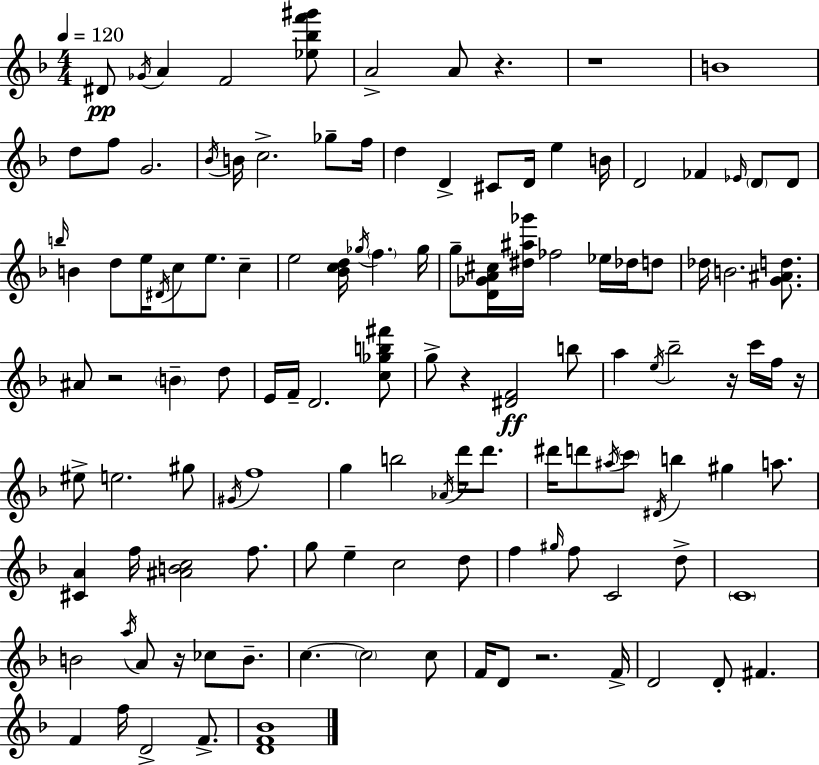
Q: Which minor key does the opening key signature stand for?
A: D minor